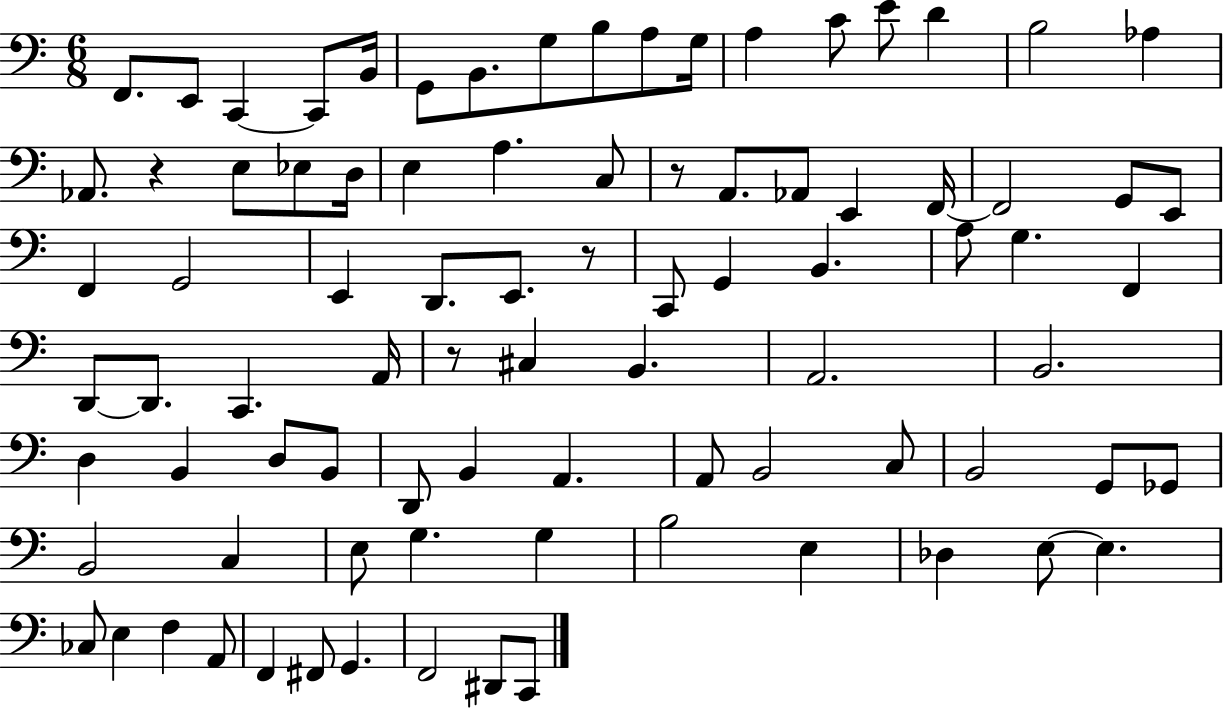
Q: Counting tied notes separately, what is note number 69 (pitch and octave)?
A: B3